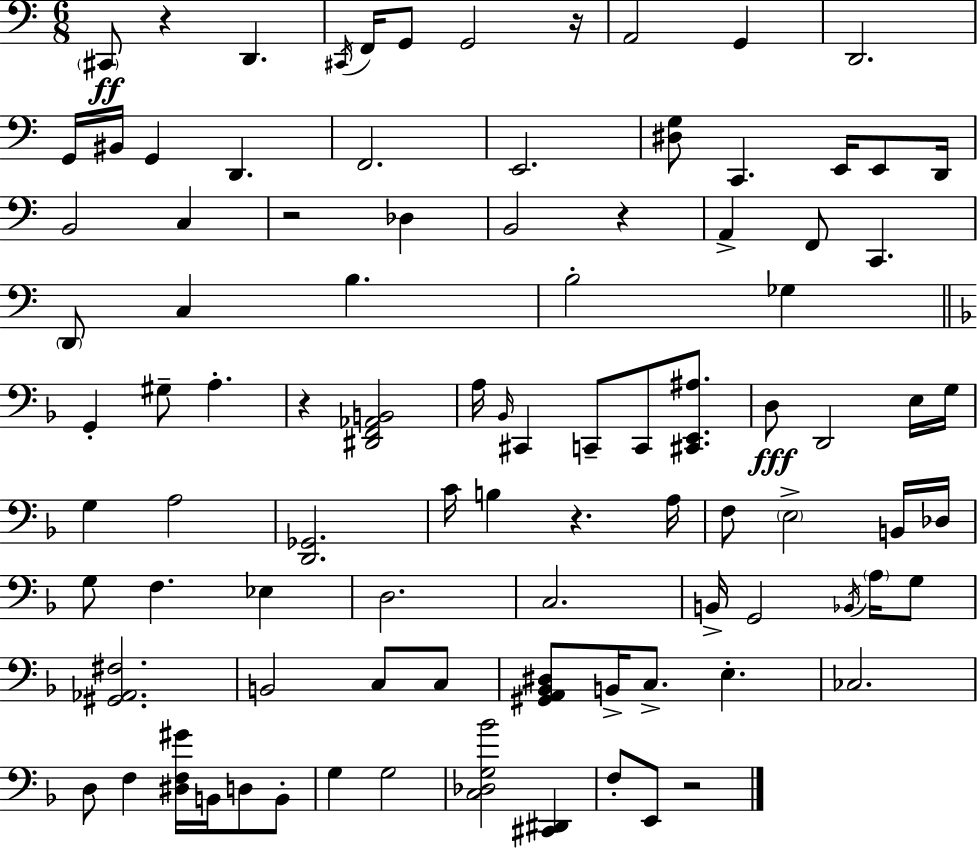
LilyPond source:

{
  \clef bass
  \numericTimeSignature
  \time 6/8
  \key a \minor
  \parenthesize cis,8\ff r4 d,4. | \acciaccatura { cis,16 } f,16 g,8 g,2 r16 | a,2 g,4 | d,2. | \break g,16 bis,16 g,4 d,4. | f,2. | e,2. | <dis g>8 c,4. e,16 e,8 d,16 | \break b,2 c4 | r2 des4 | b,2 r4 | a,4-> f,8 c,4. | \break \parenthesize d,8 c4 b4. | b2-. ges4 | \bar "||" \break \key f \major g,4-. gis8-- a4.-. | r4 <dis, f, aes, b,>2 | a16 \grace { bes,16 } cis,4 c,8-- c,8 <cis, e, ais>8. | d8\fff d,2 e16 g16 | \break g4 a2 | <d, ges,>2. | c'16 b4 r4. a16 | f8 \parenthesize e2-> b,16 des16 | \break g8 f4. ees4 | d2. | c2. | b,16-> g,2 \acciaccatura { bes,16 } \parenthesize a16 g8 | \break <gis, aes, fis>2. | b,2 c8 c8 | <gis, a, bes, dis>8 b,16-> c8.-> e4.-. | ces2. | \break d8 f4 <dis f gis'>16 b,16 d8 b,8-. | g4 g2 | <c des g bes'>2 <cis, dis,>4 | f8-. e,8 r2 | \break \bar "|."
}